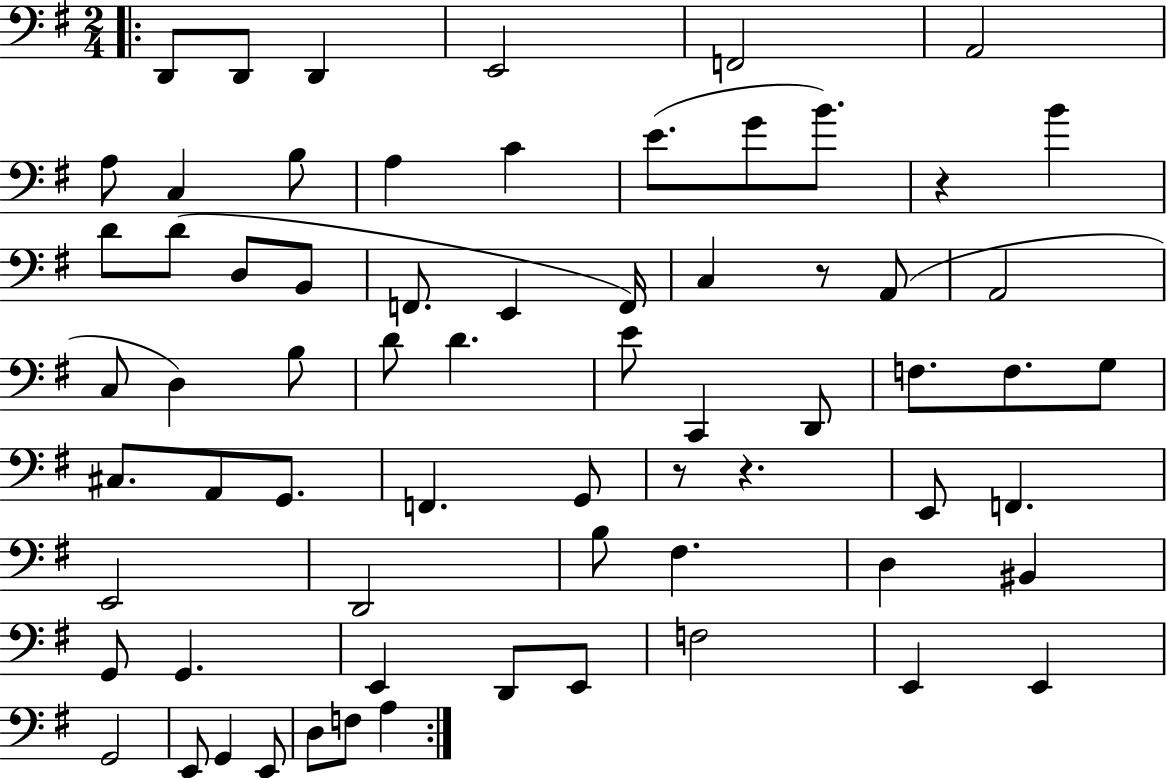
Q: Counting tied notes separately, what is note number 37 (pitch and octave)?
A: C#3